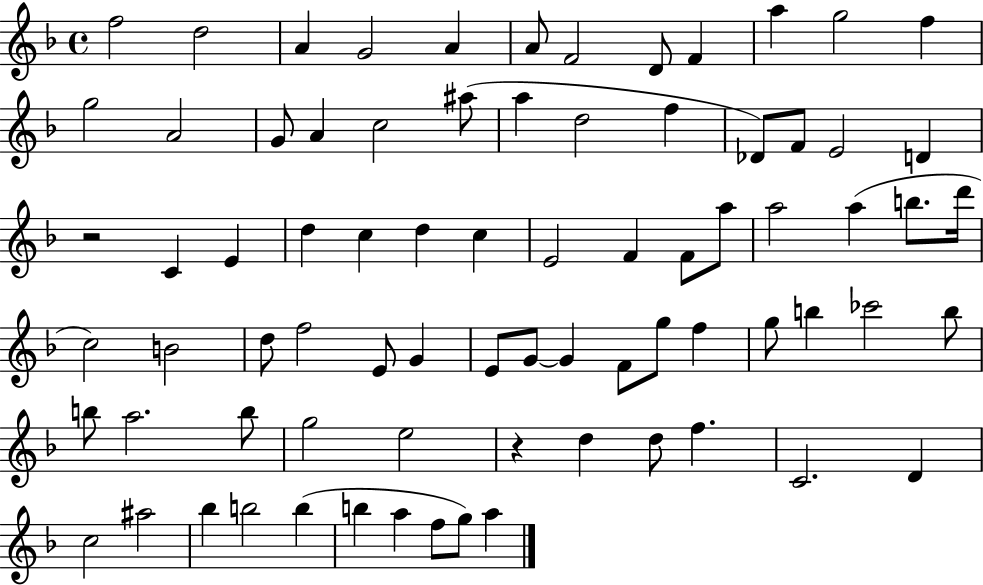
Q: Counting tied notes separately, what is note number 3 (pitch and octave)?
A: A4